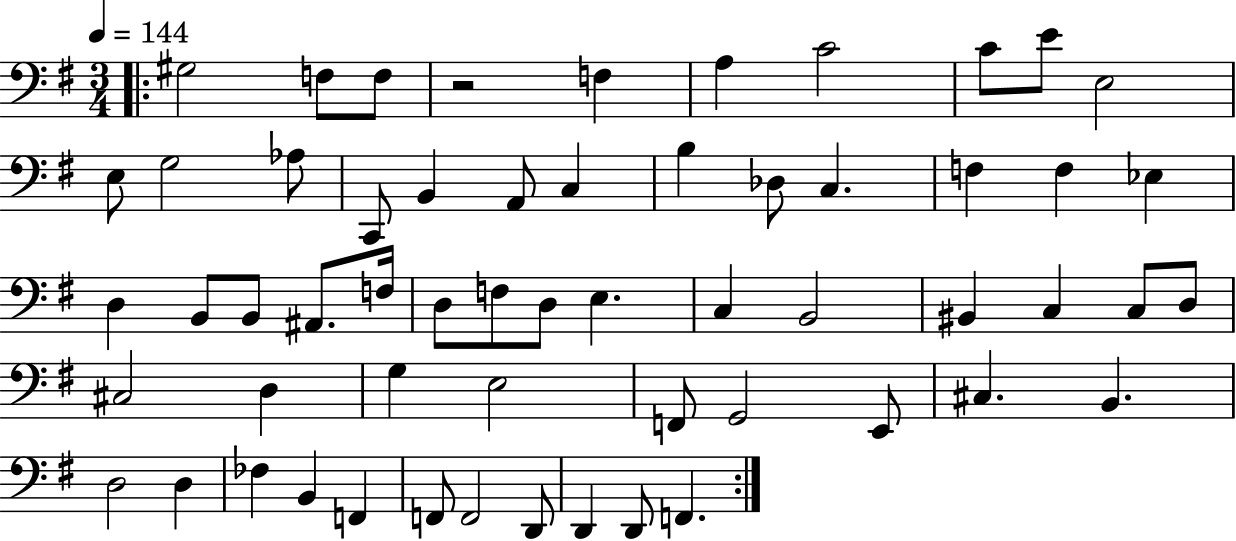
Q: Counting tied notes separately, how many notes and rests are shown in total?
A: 58